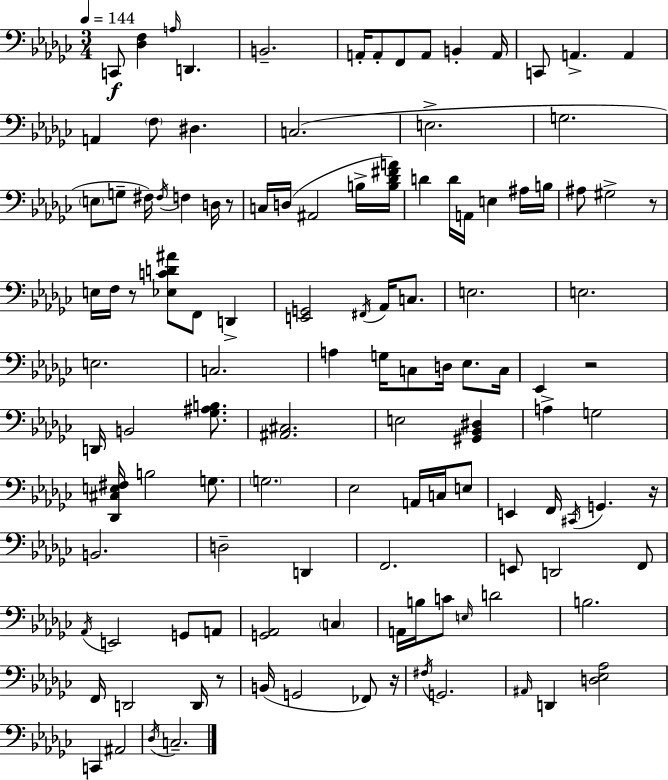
C2/e [Db3,F3]/q {A3/s} D2/q. B2/h. A2/s A2/e F2/e A2/e B2/q A2/s C2/e A2/q. A2/q A2/q F3/e D#3/q. C3/h. E3/h. G3/h. E3/e G3/e F#3/s {F#3/s} F3/q D3/s R/e C3/s D3/s A#2/h B3/s [B3,Db4,F#4,A4]/s D4/q D4/s A2/s E3/q A#3/s B3/s A#3/e G#3/h R/e E3/s F3/s R/e [Eb3,C4,D4,A#4]/e F2/e D2/q [E2,G2]/h {F#2/s} Ab2/s C3/e. E3/h. E3/h. E3/h. C3/h. A3/q G3/s C3/e D3/s Eb3/e. C3/s Eb2/q R/h D2/s B2/h [Gb3,A#3,B3]/e. [A#2,C#3]/h. E3/h [G#2,Bb2,D#3]/q A3/q G3/h [Db2,C#3,E3,F#3]/s B3/h G3/e. G3/h. Eb3/h A2/s C3/s E3/e E2/q F2/s {C#2/s} G2/q. R/s B2/h. D3/h D2/q F2/h. E2/e D2/h F2/e {Ab2/s} E2/h G2/e A2/e [G2,Ab2]/h C3/q A2/s B3/s C4/e {E3/s} D4/h B3/h. F2/s D2/h D2/s R/e B2/s G2/h Fb2/e R/s {F#3/s} G2/h. {A#2/s} D2/q [D3,Eb3,Ab3]/h C2/q A#2/h {Db3/s} C3/h.